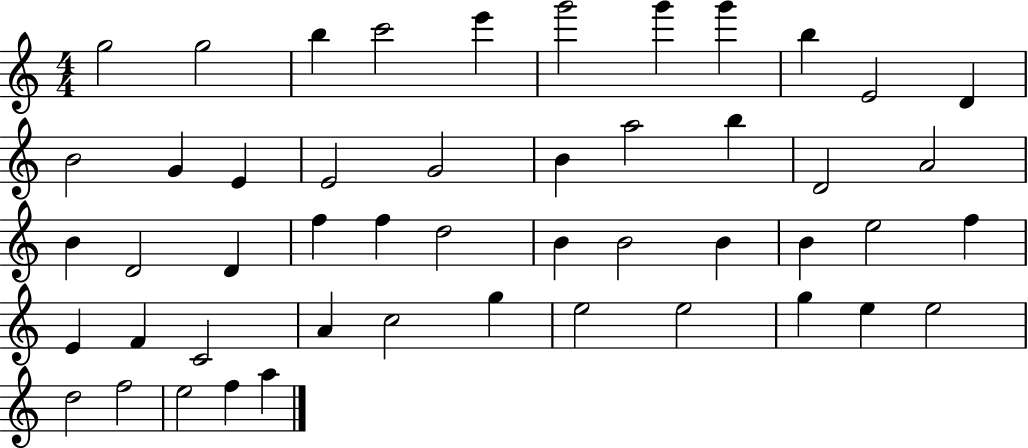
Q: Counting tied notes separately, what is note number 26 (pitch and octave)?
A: F5